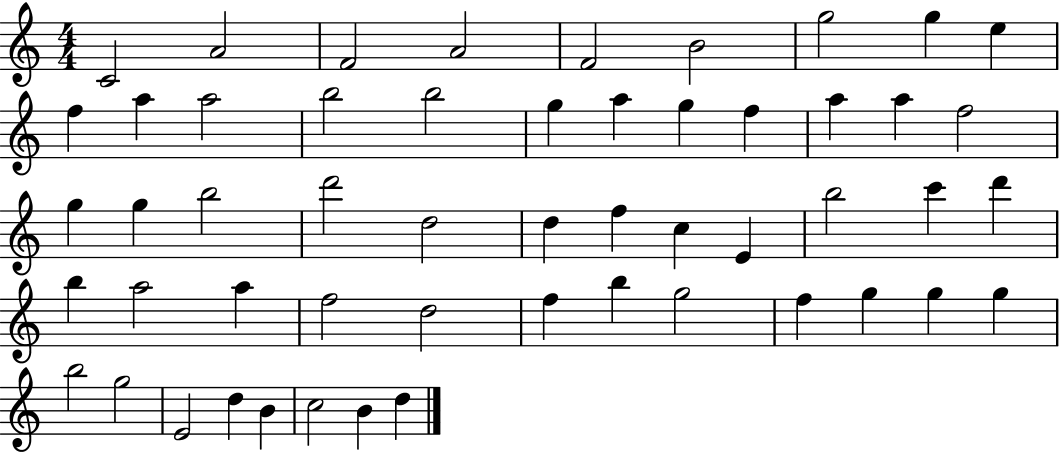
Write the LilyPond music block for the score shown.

{
  \clef treble
  \numericTimeSignature
  \time 4/4
  \key c \major
  c'2 a'2 | f'2 a'2 | f'2 b'2 | g''2 g''4 e''4 | \break f''4 a''4 a''2 | b''2 b''2 | g''4 a''4 g''4 f''4 | a''4 a''4 f''2 | \break g''4 g''4 b''2 | d'''2 d''2 | d''4 f''4 c''4 e'4 | b''2 c'''4 d'''4 | \break b''4 a''2 a''4 | f''2 d''2 | f''4 b''4 g''2 | f''4 g''4 g''4 g''4 | \break b''2 g''2 | e'2 d''4 b'4 | c''2 b'4 d''4 | \bar "|."
}